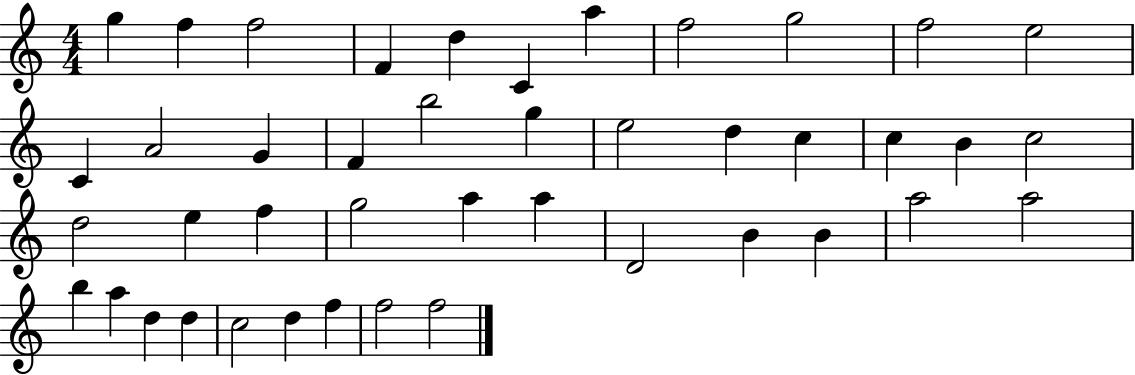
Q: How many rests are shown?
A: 0